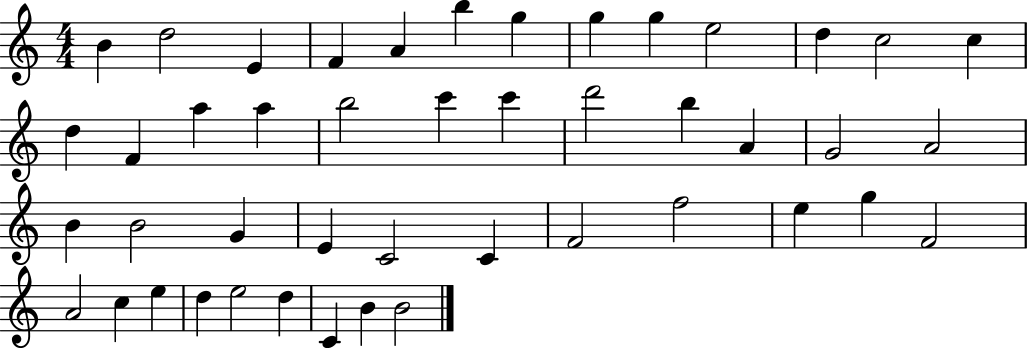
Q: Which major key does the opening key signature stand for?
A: C major